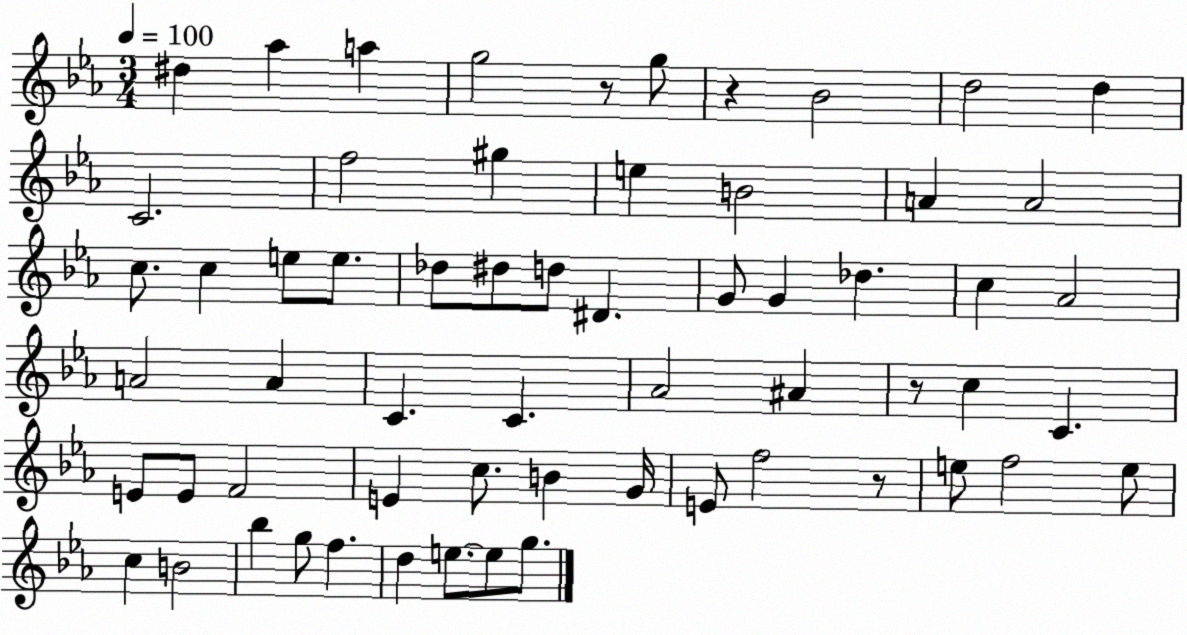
X:1
T:
M:3/4
L:1/8
Q:1/4=100
K:Eb
^d2 a2 =a2 | g4 z g | z2 B4 | d4 d2 |
C6 | f4 ^g2 | =e2 =B4 | =A2 =A4 |
c3/2 c2 =e =e3/2 | _d ^d =d ^D3 | G G2 _d3 | c2 A4 |
=A4 =A2 | C3 C3 | A4 ^A2 | z c2 C3 |
=E =E F4 | =E2 c3/2 =B2 G/2 | =E f4 z | =e f4 =e |
c2 =B4 | b2 g f3 | d2 =e3/2- =e g3/2 |]